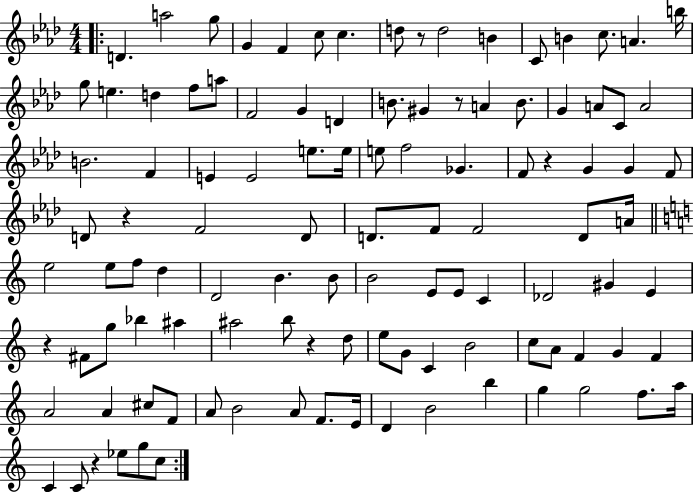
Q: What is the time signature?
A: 4/4